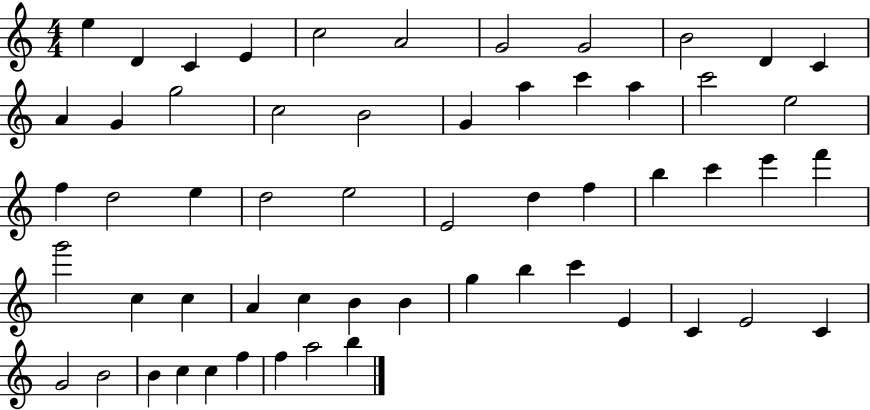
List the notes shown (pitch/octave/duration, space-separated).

E5/q D4/q C4/q E4/q C5/h A4/h G4/h G4/h B4/h D4/q C4/q A4/q G4/q G5/h C5/h B4/h G4/q A5/q C6/q A5/q C6/h E5/h F5/q D5/h E5/q D5/h E5/h E4/h D5/q F5/q B5/q C6/q E6/q F6/q G6/h C5/q C5/q A4/q C5/q B4/q B4/q G5/q B5/q C6/q E4/q C4/q E4/h C4/q G4/h B4/h B4/q C5/q C5/q F5/q F5/q A5/h B5/q